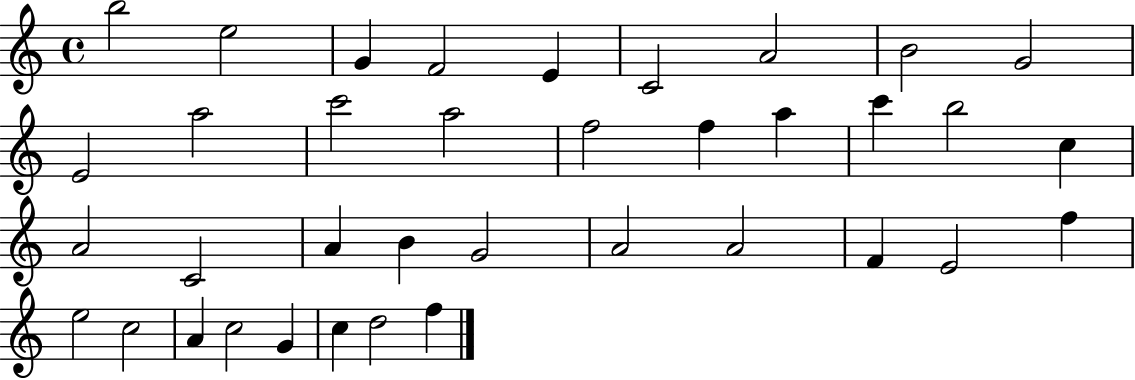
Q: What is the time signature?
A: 4/4